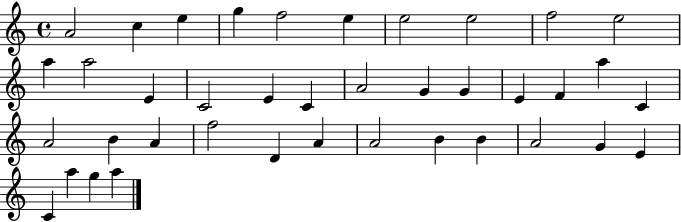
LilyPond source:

{
  \clef treble
  \time 4/4
  \defaultTimeSignature
  \key c \major
  a'2 c''4 e''4 | g''4 f''2 e''4 | e''2 e''2 | f''2 e''2 | \break a''4 a''2 e'4 | c'2 e'4 c'4 | a'2 g'4 g'4 | e'4 f'4 a''4 c'4 | \break a'2 b'4 a'4 | f''2 d'4 a'4 | a'2 b'4 b'4 | a'2 g'4 e'4 | \break c'4 a''4 g''4 a''4 | \bar "|."
}